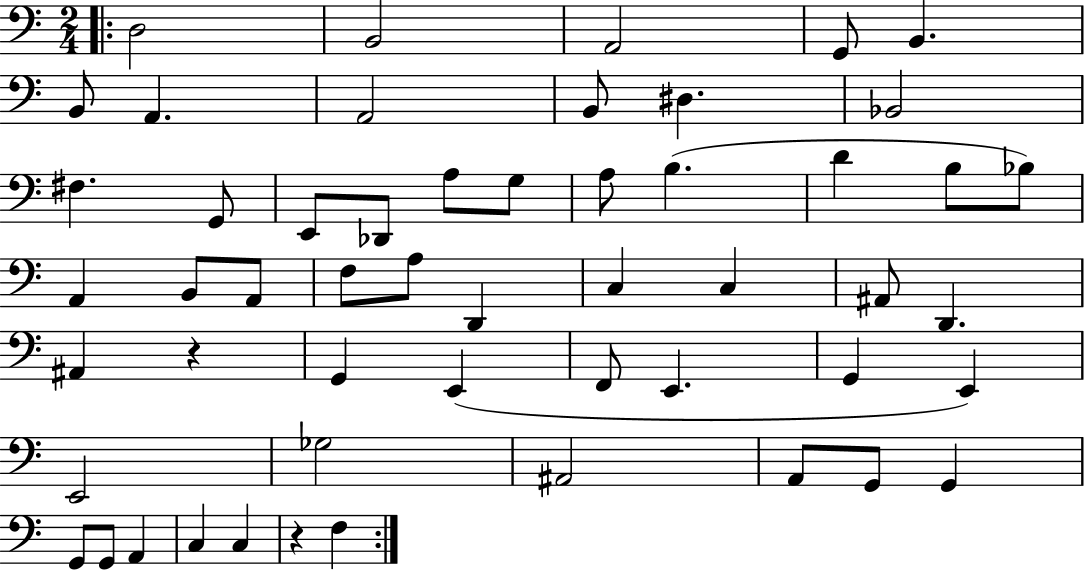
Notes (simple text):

D3/h B2/h A2/h G2/e B2/q. B2/e A2/q. A2/h B2/e D#3/q. Bb2/h F#3/q. G2/e E2/e Db2/e A3/e G3/e A3/e B3/q. D4/q B3/e Bb3/e A2/q B2/e A2/e F3/e A3/e D2/q C3/q C3/q A#2/e D2/q. A#2/q R/q G2/q E2/q F2/e E2/q. G2/q E2/q E2/h Gb3/h A#2/h A2/e G2/e G2/q G2/e G2/e A2/q C3/q C3/q R/q F3/q